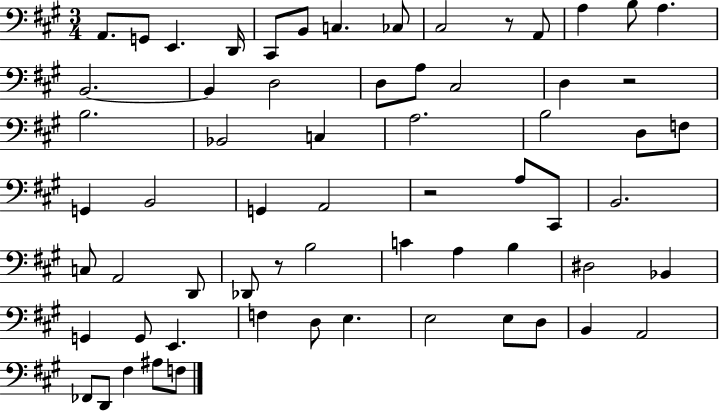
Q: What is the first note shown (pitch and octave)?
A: A2